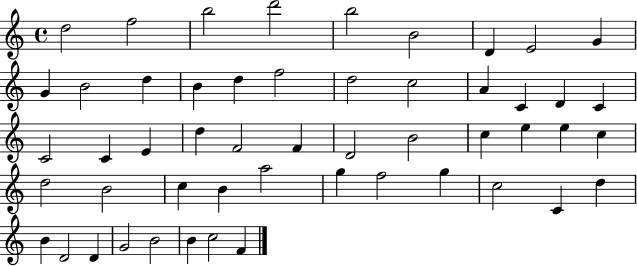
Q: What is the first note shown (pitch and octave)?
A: D5